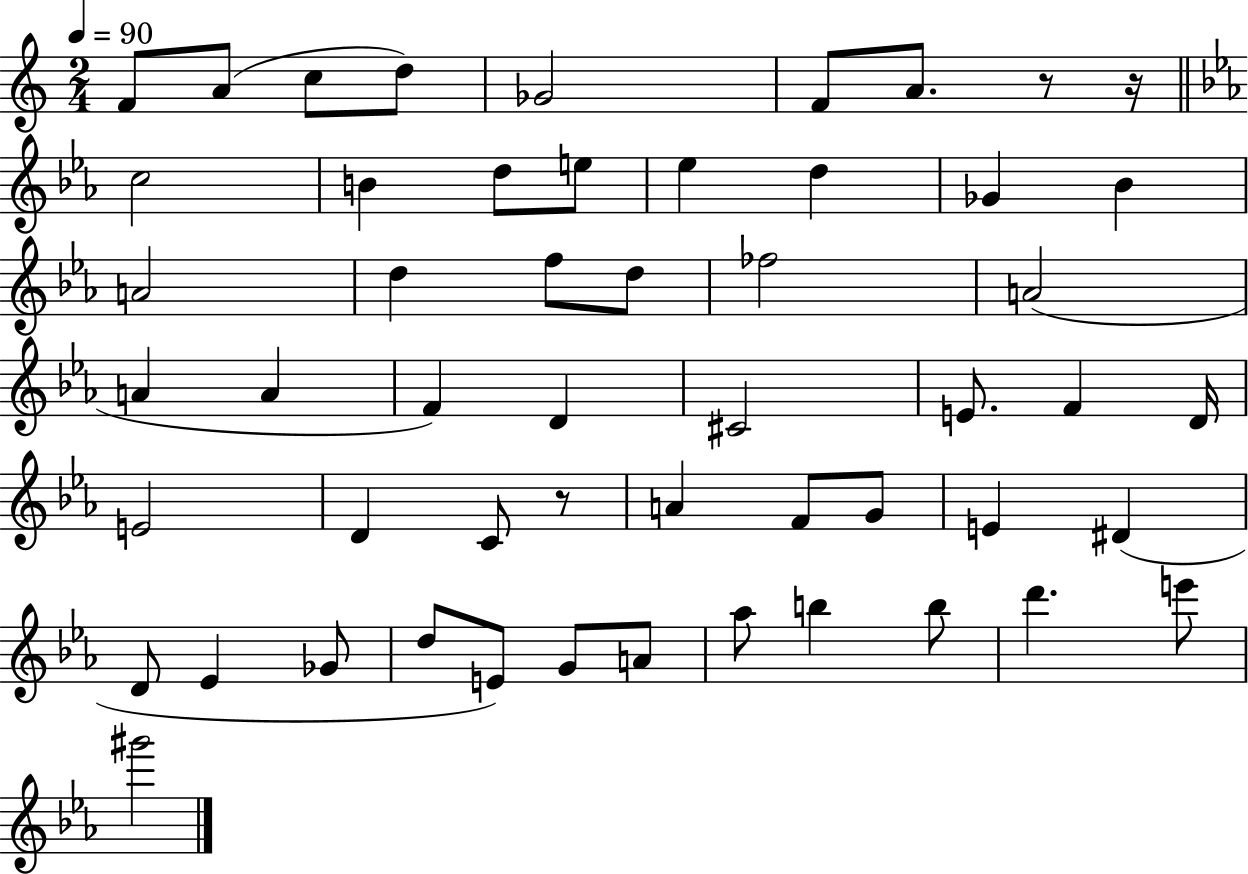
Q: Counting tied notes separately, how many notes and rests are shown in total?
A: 53